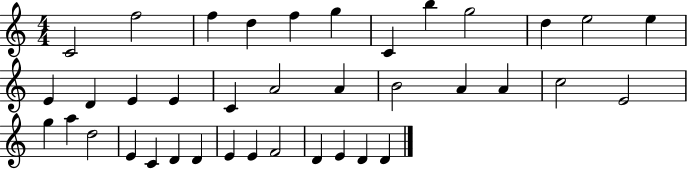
{
  \clef treble
  \numericTimeSignature
  \time 4/4
  \key c \major
  c'2 f''2 | f''4 d''4 f''4 g''4 | c'4 b''4 g''2 | d''4 e''2 e''4 | \break e'4 d'4 e'4 e'4 | c'4 a'2 a'4 | b'2 a'4 a'4 | c''2 e'2 | \break g''4 a''4 d''2 | e'4 c'4 d'4 d'4 | e'4 e'4 f'2 | d'4 e'4 d'4 d'4 | \break \bar "|."
}